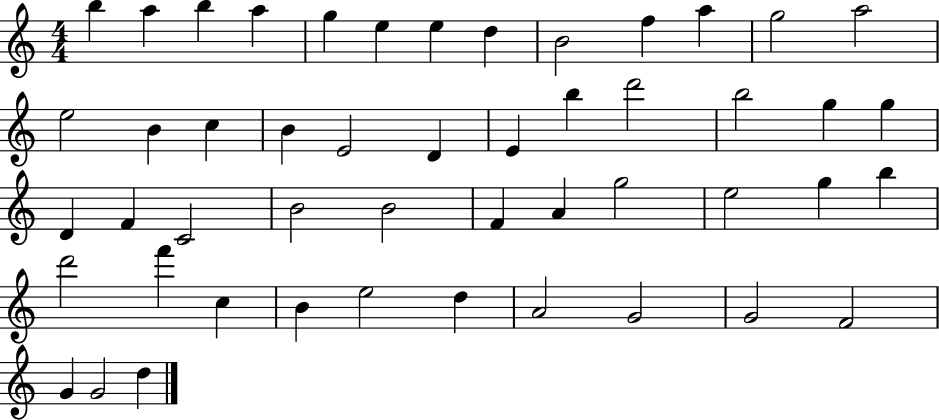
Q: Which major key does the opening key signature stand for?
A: C major